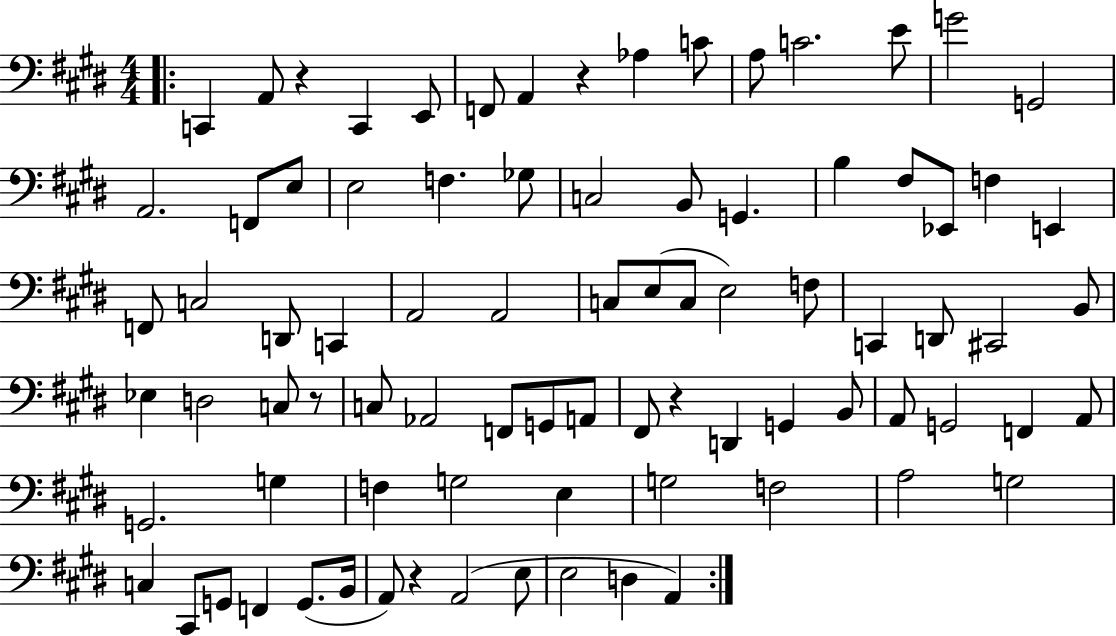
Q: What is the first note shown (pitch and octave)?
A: C2